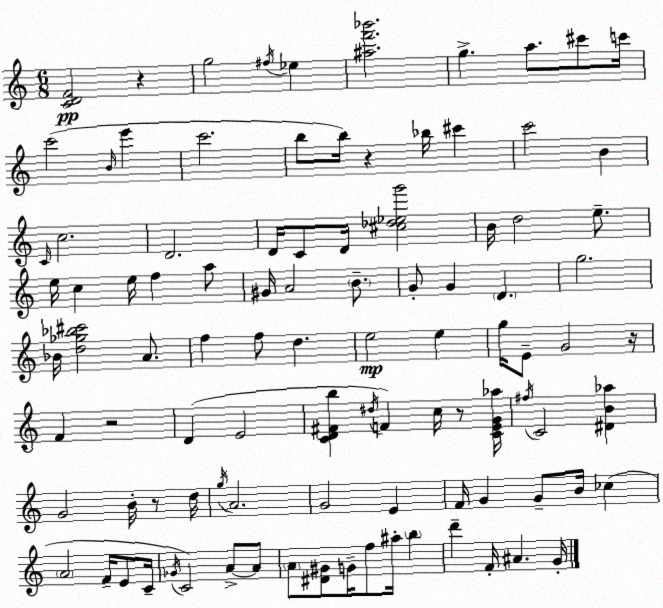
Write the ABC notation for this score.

X:1
T:
M:6/8
L:1/8
K:Am
!pp![CDF]4 z2 | g4 {/^f/2} _e2 | [^af'_b']6 | !accent!g3 a3/2 ^c' =c'/2 |
(c'4 {B/2} e'2 | c'6 | b b/2) z2 _b/2 ^c'2 | c'4 B2 |
{C/2} c6 | D6 | D/2 C D/2 [^c_d_eg']4 | B/2 d4 !tenuto!e3/2 |
e/2 c2 e/2 f2 a | ^G/2 A4 !tenuto!B3/2 | .G G2 D3 | g6 |
_B/2 [d_g_b^c']4 A3/2 | f2 f d3 | !mp!e4 e2 | g/2 !tenuto!E G4 z/2 |
F2 z4 | (D2 E4 | [CD^Fb]2 {/^d/2} =F2) c/2 z [CEG_a]/2 | {/^f/2} C4 [^DB_a]2 |
G4 .B/2 z d/2 | {/g/2} A6 | G4 E2 | F/2 G2 !tenuto!G B/2 (_c2 |
A4 !tenuto!F/2 E !tenuto!C/2 | {/_G/2} C4) !accent!A- A | A [^D^G] !tenuto!=G/2 f .^a/2 b2 | !tenuto!d'2 .F/2 ^A3 .G/2 |]